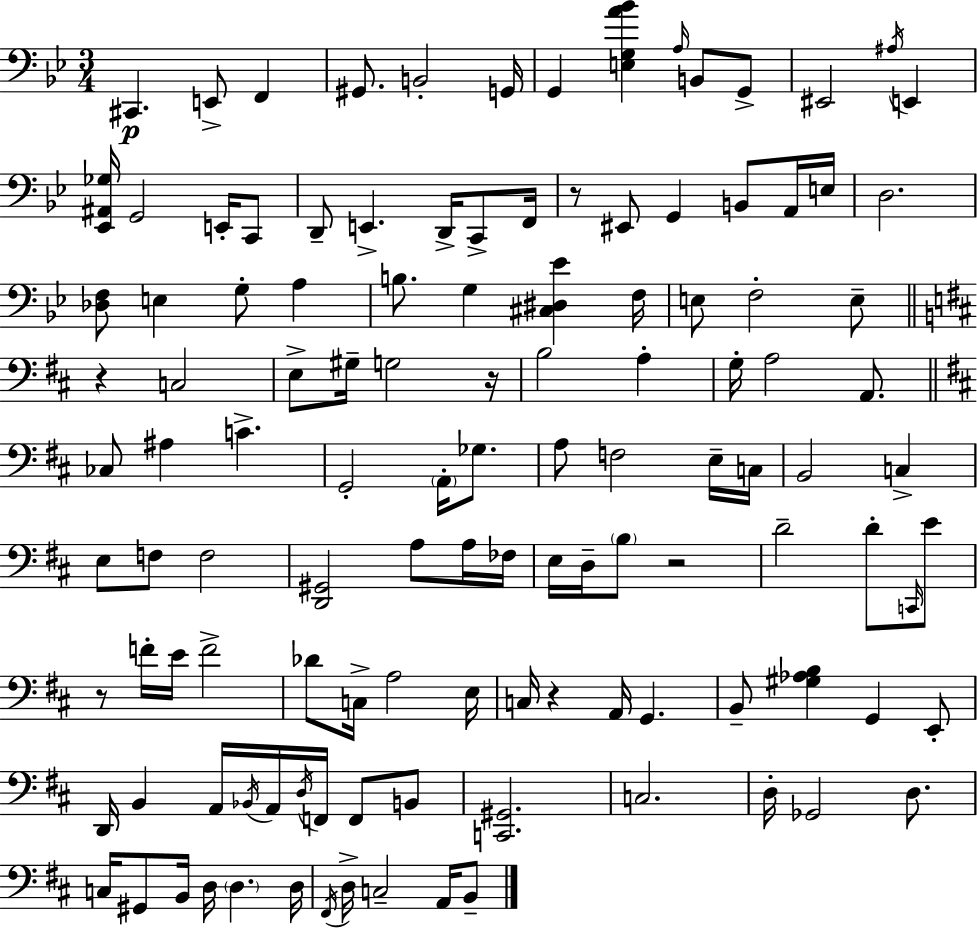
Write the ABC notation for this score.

X:1
T:
M:3/4
L:1/8
K:Gm clef=bass
!p!^C,,3 !accent!=E,, F,,2 | ^G,,3/2 .=B,,4 =G,,/2 | G,,2 [=E,G,AB]2 {A,/2} =B,, !accent!G,, | ^E,,4 {/^A,/2} =E,,2 |
[E,,^A,,_G,]/2 =G,,4 .=E,,/2 C,, | !tenuto!D,, !accent!=E,,3 !accent!D,,/2 !accent!C,, F,,/2 | z ^E,, G,,2 =B,, A,,/2 =E,/2 | D,6 |
[_D,F,] =E,2 .G, A,2 | =B,3/2 G,2 [^C,^D,E]2 F,/2 | =E, .F,4 !tenuto!=E, ||
K:D clef=bass
z2 =C,4 | !accent!E, !tenuto!^G,/2 =G,4 z/2 | B,4 .A,2 | .G,/2 A,4 A,,3/2 ||
K:Bm clef=bass
_C, ^A,2 !accent!=C3 | .G,,4 .A,,/2 _G,3/2 | A, =F,4 !tenuto!E,/2 =C,/2 | B,,4 !accent!=C,2 |
E, =F, =F,4 | [D,,^G,,]4 A, A,/2 _F,/2 | E,/2 !tenuto!D,/2 B, z4 | !tenuto!D4 .D {=C,,/2} E |
z .=F/2 E/2 !accent!=F4 | _D !accent!=C,/2 A,4 E,/2 | =C,/2 z2 A,,/2 G,,3 | !tenuto!B,, [^G,_A,B,]2 =G,,2 .E,, |
D,,/2 B,,2 A,,/2 {/_B,,/2} A,,/2 {/D,/2} =F,,/2 =F,, =B,, | [=C,,^G,,]6 | =C,6 | .D,/2 _G,,4 D,3/2 |
=C,/2 ^G,, B,,/2 D,/2 D,3 D,/2 | {/F,,/2} !accent!D,/2 !tenuto!=C,4 A,,/2 !tenuto!B,, |]